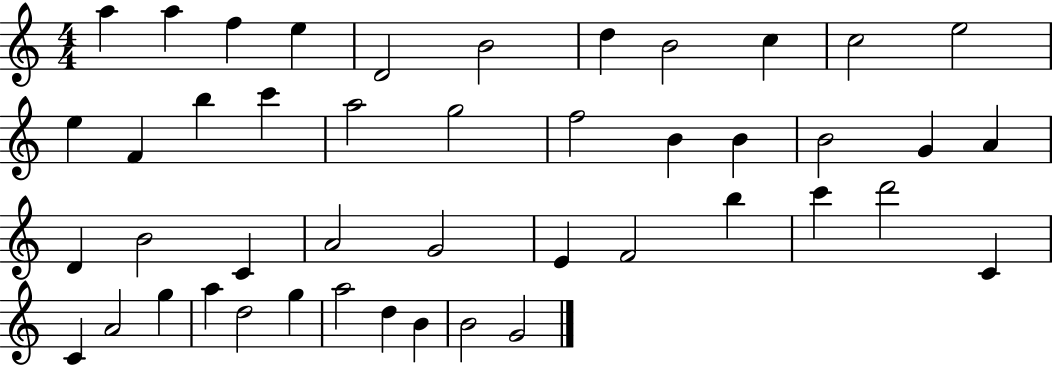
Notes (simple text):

A5/q A5/q F5/q E5/q D4/h B4/h D5/q B4/h C5/q C5/h E5/h E5/q F4/q B5/q C6/q A5/h G5/h F5/h B4/q B4/q B4/h G4/q A4/q D4/q B4/h C4/q A4/h G4/h E4/q F4/h B5/q C6/q D6/h C4/q C4/q A4/h G5/q A5/q D5/h G5/q A5/h D5/q B4/q B4/h G4/h